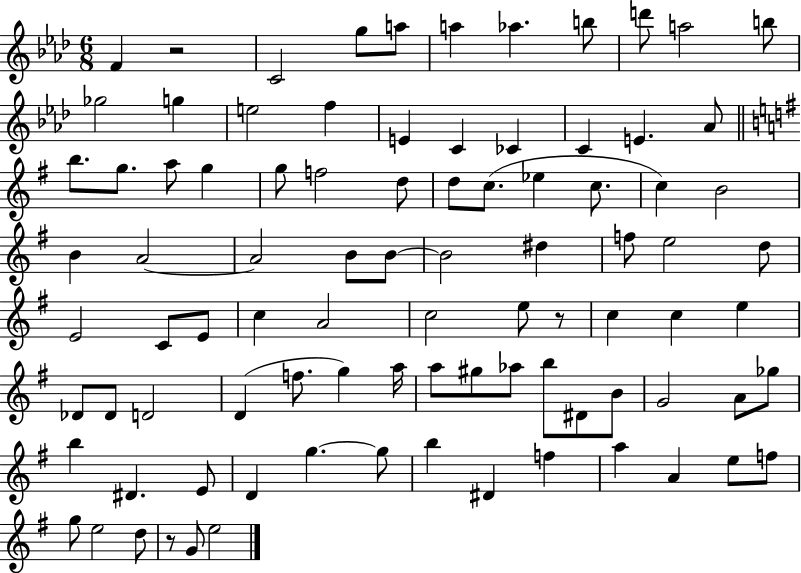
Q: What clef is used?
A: treble